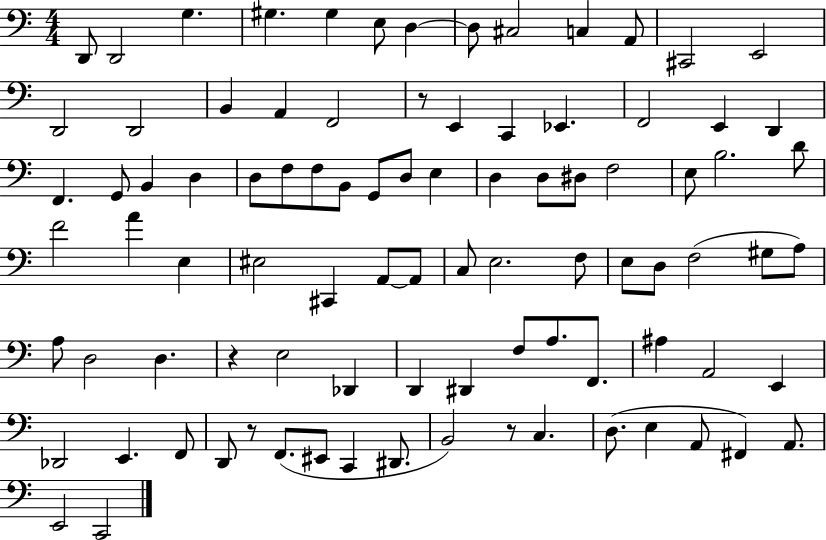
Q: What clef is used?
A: bass